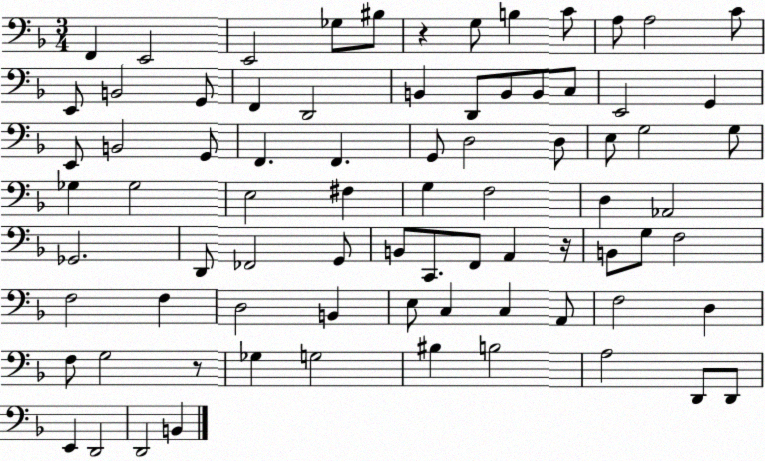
X:1
T:
M:3/4
L:1/8
K:F clef=bass
F,,2 E,,4 | E,,4 _G, ^B, | z2 G, =B,2 C | A, A,4 C |
E,, =B,,4 G,, | F,,2 D,,4 | =B,,2 D,, =B,, =B,, C, | E,,4 G,,2 |
E,, =B,,4 G,, | F,,3 F,,3 | G,, D,4 D, | E, G,4 G, |
_G,2 _G,4 | E,4 ^F,2 | G,2 F,4 | D,2 _A,,4 |
_G,,6 | D,, _F,,4 G,, | =B,, C,,3/2 F,, A,,2 z/2 | =B,, G, F,4 |
F,4 F,2 | D,4 =B,,2 | E, C,2 C,2 A,, | F,4 D,2 |
F, G,4 z | _G,2 =G,4 | ^B,2 =B,4 | A,4 D,, D,, |
E,,2 D,,4 | D,,4 =B,,2 |]